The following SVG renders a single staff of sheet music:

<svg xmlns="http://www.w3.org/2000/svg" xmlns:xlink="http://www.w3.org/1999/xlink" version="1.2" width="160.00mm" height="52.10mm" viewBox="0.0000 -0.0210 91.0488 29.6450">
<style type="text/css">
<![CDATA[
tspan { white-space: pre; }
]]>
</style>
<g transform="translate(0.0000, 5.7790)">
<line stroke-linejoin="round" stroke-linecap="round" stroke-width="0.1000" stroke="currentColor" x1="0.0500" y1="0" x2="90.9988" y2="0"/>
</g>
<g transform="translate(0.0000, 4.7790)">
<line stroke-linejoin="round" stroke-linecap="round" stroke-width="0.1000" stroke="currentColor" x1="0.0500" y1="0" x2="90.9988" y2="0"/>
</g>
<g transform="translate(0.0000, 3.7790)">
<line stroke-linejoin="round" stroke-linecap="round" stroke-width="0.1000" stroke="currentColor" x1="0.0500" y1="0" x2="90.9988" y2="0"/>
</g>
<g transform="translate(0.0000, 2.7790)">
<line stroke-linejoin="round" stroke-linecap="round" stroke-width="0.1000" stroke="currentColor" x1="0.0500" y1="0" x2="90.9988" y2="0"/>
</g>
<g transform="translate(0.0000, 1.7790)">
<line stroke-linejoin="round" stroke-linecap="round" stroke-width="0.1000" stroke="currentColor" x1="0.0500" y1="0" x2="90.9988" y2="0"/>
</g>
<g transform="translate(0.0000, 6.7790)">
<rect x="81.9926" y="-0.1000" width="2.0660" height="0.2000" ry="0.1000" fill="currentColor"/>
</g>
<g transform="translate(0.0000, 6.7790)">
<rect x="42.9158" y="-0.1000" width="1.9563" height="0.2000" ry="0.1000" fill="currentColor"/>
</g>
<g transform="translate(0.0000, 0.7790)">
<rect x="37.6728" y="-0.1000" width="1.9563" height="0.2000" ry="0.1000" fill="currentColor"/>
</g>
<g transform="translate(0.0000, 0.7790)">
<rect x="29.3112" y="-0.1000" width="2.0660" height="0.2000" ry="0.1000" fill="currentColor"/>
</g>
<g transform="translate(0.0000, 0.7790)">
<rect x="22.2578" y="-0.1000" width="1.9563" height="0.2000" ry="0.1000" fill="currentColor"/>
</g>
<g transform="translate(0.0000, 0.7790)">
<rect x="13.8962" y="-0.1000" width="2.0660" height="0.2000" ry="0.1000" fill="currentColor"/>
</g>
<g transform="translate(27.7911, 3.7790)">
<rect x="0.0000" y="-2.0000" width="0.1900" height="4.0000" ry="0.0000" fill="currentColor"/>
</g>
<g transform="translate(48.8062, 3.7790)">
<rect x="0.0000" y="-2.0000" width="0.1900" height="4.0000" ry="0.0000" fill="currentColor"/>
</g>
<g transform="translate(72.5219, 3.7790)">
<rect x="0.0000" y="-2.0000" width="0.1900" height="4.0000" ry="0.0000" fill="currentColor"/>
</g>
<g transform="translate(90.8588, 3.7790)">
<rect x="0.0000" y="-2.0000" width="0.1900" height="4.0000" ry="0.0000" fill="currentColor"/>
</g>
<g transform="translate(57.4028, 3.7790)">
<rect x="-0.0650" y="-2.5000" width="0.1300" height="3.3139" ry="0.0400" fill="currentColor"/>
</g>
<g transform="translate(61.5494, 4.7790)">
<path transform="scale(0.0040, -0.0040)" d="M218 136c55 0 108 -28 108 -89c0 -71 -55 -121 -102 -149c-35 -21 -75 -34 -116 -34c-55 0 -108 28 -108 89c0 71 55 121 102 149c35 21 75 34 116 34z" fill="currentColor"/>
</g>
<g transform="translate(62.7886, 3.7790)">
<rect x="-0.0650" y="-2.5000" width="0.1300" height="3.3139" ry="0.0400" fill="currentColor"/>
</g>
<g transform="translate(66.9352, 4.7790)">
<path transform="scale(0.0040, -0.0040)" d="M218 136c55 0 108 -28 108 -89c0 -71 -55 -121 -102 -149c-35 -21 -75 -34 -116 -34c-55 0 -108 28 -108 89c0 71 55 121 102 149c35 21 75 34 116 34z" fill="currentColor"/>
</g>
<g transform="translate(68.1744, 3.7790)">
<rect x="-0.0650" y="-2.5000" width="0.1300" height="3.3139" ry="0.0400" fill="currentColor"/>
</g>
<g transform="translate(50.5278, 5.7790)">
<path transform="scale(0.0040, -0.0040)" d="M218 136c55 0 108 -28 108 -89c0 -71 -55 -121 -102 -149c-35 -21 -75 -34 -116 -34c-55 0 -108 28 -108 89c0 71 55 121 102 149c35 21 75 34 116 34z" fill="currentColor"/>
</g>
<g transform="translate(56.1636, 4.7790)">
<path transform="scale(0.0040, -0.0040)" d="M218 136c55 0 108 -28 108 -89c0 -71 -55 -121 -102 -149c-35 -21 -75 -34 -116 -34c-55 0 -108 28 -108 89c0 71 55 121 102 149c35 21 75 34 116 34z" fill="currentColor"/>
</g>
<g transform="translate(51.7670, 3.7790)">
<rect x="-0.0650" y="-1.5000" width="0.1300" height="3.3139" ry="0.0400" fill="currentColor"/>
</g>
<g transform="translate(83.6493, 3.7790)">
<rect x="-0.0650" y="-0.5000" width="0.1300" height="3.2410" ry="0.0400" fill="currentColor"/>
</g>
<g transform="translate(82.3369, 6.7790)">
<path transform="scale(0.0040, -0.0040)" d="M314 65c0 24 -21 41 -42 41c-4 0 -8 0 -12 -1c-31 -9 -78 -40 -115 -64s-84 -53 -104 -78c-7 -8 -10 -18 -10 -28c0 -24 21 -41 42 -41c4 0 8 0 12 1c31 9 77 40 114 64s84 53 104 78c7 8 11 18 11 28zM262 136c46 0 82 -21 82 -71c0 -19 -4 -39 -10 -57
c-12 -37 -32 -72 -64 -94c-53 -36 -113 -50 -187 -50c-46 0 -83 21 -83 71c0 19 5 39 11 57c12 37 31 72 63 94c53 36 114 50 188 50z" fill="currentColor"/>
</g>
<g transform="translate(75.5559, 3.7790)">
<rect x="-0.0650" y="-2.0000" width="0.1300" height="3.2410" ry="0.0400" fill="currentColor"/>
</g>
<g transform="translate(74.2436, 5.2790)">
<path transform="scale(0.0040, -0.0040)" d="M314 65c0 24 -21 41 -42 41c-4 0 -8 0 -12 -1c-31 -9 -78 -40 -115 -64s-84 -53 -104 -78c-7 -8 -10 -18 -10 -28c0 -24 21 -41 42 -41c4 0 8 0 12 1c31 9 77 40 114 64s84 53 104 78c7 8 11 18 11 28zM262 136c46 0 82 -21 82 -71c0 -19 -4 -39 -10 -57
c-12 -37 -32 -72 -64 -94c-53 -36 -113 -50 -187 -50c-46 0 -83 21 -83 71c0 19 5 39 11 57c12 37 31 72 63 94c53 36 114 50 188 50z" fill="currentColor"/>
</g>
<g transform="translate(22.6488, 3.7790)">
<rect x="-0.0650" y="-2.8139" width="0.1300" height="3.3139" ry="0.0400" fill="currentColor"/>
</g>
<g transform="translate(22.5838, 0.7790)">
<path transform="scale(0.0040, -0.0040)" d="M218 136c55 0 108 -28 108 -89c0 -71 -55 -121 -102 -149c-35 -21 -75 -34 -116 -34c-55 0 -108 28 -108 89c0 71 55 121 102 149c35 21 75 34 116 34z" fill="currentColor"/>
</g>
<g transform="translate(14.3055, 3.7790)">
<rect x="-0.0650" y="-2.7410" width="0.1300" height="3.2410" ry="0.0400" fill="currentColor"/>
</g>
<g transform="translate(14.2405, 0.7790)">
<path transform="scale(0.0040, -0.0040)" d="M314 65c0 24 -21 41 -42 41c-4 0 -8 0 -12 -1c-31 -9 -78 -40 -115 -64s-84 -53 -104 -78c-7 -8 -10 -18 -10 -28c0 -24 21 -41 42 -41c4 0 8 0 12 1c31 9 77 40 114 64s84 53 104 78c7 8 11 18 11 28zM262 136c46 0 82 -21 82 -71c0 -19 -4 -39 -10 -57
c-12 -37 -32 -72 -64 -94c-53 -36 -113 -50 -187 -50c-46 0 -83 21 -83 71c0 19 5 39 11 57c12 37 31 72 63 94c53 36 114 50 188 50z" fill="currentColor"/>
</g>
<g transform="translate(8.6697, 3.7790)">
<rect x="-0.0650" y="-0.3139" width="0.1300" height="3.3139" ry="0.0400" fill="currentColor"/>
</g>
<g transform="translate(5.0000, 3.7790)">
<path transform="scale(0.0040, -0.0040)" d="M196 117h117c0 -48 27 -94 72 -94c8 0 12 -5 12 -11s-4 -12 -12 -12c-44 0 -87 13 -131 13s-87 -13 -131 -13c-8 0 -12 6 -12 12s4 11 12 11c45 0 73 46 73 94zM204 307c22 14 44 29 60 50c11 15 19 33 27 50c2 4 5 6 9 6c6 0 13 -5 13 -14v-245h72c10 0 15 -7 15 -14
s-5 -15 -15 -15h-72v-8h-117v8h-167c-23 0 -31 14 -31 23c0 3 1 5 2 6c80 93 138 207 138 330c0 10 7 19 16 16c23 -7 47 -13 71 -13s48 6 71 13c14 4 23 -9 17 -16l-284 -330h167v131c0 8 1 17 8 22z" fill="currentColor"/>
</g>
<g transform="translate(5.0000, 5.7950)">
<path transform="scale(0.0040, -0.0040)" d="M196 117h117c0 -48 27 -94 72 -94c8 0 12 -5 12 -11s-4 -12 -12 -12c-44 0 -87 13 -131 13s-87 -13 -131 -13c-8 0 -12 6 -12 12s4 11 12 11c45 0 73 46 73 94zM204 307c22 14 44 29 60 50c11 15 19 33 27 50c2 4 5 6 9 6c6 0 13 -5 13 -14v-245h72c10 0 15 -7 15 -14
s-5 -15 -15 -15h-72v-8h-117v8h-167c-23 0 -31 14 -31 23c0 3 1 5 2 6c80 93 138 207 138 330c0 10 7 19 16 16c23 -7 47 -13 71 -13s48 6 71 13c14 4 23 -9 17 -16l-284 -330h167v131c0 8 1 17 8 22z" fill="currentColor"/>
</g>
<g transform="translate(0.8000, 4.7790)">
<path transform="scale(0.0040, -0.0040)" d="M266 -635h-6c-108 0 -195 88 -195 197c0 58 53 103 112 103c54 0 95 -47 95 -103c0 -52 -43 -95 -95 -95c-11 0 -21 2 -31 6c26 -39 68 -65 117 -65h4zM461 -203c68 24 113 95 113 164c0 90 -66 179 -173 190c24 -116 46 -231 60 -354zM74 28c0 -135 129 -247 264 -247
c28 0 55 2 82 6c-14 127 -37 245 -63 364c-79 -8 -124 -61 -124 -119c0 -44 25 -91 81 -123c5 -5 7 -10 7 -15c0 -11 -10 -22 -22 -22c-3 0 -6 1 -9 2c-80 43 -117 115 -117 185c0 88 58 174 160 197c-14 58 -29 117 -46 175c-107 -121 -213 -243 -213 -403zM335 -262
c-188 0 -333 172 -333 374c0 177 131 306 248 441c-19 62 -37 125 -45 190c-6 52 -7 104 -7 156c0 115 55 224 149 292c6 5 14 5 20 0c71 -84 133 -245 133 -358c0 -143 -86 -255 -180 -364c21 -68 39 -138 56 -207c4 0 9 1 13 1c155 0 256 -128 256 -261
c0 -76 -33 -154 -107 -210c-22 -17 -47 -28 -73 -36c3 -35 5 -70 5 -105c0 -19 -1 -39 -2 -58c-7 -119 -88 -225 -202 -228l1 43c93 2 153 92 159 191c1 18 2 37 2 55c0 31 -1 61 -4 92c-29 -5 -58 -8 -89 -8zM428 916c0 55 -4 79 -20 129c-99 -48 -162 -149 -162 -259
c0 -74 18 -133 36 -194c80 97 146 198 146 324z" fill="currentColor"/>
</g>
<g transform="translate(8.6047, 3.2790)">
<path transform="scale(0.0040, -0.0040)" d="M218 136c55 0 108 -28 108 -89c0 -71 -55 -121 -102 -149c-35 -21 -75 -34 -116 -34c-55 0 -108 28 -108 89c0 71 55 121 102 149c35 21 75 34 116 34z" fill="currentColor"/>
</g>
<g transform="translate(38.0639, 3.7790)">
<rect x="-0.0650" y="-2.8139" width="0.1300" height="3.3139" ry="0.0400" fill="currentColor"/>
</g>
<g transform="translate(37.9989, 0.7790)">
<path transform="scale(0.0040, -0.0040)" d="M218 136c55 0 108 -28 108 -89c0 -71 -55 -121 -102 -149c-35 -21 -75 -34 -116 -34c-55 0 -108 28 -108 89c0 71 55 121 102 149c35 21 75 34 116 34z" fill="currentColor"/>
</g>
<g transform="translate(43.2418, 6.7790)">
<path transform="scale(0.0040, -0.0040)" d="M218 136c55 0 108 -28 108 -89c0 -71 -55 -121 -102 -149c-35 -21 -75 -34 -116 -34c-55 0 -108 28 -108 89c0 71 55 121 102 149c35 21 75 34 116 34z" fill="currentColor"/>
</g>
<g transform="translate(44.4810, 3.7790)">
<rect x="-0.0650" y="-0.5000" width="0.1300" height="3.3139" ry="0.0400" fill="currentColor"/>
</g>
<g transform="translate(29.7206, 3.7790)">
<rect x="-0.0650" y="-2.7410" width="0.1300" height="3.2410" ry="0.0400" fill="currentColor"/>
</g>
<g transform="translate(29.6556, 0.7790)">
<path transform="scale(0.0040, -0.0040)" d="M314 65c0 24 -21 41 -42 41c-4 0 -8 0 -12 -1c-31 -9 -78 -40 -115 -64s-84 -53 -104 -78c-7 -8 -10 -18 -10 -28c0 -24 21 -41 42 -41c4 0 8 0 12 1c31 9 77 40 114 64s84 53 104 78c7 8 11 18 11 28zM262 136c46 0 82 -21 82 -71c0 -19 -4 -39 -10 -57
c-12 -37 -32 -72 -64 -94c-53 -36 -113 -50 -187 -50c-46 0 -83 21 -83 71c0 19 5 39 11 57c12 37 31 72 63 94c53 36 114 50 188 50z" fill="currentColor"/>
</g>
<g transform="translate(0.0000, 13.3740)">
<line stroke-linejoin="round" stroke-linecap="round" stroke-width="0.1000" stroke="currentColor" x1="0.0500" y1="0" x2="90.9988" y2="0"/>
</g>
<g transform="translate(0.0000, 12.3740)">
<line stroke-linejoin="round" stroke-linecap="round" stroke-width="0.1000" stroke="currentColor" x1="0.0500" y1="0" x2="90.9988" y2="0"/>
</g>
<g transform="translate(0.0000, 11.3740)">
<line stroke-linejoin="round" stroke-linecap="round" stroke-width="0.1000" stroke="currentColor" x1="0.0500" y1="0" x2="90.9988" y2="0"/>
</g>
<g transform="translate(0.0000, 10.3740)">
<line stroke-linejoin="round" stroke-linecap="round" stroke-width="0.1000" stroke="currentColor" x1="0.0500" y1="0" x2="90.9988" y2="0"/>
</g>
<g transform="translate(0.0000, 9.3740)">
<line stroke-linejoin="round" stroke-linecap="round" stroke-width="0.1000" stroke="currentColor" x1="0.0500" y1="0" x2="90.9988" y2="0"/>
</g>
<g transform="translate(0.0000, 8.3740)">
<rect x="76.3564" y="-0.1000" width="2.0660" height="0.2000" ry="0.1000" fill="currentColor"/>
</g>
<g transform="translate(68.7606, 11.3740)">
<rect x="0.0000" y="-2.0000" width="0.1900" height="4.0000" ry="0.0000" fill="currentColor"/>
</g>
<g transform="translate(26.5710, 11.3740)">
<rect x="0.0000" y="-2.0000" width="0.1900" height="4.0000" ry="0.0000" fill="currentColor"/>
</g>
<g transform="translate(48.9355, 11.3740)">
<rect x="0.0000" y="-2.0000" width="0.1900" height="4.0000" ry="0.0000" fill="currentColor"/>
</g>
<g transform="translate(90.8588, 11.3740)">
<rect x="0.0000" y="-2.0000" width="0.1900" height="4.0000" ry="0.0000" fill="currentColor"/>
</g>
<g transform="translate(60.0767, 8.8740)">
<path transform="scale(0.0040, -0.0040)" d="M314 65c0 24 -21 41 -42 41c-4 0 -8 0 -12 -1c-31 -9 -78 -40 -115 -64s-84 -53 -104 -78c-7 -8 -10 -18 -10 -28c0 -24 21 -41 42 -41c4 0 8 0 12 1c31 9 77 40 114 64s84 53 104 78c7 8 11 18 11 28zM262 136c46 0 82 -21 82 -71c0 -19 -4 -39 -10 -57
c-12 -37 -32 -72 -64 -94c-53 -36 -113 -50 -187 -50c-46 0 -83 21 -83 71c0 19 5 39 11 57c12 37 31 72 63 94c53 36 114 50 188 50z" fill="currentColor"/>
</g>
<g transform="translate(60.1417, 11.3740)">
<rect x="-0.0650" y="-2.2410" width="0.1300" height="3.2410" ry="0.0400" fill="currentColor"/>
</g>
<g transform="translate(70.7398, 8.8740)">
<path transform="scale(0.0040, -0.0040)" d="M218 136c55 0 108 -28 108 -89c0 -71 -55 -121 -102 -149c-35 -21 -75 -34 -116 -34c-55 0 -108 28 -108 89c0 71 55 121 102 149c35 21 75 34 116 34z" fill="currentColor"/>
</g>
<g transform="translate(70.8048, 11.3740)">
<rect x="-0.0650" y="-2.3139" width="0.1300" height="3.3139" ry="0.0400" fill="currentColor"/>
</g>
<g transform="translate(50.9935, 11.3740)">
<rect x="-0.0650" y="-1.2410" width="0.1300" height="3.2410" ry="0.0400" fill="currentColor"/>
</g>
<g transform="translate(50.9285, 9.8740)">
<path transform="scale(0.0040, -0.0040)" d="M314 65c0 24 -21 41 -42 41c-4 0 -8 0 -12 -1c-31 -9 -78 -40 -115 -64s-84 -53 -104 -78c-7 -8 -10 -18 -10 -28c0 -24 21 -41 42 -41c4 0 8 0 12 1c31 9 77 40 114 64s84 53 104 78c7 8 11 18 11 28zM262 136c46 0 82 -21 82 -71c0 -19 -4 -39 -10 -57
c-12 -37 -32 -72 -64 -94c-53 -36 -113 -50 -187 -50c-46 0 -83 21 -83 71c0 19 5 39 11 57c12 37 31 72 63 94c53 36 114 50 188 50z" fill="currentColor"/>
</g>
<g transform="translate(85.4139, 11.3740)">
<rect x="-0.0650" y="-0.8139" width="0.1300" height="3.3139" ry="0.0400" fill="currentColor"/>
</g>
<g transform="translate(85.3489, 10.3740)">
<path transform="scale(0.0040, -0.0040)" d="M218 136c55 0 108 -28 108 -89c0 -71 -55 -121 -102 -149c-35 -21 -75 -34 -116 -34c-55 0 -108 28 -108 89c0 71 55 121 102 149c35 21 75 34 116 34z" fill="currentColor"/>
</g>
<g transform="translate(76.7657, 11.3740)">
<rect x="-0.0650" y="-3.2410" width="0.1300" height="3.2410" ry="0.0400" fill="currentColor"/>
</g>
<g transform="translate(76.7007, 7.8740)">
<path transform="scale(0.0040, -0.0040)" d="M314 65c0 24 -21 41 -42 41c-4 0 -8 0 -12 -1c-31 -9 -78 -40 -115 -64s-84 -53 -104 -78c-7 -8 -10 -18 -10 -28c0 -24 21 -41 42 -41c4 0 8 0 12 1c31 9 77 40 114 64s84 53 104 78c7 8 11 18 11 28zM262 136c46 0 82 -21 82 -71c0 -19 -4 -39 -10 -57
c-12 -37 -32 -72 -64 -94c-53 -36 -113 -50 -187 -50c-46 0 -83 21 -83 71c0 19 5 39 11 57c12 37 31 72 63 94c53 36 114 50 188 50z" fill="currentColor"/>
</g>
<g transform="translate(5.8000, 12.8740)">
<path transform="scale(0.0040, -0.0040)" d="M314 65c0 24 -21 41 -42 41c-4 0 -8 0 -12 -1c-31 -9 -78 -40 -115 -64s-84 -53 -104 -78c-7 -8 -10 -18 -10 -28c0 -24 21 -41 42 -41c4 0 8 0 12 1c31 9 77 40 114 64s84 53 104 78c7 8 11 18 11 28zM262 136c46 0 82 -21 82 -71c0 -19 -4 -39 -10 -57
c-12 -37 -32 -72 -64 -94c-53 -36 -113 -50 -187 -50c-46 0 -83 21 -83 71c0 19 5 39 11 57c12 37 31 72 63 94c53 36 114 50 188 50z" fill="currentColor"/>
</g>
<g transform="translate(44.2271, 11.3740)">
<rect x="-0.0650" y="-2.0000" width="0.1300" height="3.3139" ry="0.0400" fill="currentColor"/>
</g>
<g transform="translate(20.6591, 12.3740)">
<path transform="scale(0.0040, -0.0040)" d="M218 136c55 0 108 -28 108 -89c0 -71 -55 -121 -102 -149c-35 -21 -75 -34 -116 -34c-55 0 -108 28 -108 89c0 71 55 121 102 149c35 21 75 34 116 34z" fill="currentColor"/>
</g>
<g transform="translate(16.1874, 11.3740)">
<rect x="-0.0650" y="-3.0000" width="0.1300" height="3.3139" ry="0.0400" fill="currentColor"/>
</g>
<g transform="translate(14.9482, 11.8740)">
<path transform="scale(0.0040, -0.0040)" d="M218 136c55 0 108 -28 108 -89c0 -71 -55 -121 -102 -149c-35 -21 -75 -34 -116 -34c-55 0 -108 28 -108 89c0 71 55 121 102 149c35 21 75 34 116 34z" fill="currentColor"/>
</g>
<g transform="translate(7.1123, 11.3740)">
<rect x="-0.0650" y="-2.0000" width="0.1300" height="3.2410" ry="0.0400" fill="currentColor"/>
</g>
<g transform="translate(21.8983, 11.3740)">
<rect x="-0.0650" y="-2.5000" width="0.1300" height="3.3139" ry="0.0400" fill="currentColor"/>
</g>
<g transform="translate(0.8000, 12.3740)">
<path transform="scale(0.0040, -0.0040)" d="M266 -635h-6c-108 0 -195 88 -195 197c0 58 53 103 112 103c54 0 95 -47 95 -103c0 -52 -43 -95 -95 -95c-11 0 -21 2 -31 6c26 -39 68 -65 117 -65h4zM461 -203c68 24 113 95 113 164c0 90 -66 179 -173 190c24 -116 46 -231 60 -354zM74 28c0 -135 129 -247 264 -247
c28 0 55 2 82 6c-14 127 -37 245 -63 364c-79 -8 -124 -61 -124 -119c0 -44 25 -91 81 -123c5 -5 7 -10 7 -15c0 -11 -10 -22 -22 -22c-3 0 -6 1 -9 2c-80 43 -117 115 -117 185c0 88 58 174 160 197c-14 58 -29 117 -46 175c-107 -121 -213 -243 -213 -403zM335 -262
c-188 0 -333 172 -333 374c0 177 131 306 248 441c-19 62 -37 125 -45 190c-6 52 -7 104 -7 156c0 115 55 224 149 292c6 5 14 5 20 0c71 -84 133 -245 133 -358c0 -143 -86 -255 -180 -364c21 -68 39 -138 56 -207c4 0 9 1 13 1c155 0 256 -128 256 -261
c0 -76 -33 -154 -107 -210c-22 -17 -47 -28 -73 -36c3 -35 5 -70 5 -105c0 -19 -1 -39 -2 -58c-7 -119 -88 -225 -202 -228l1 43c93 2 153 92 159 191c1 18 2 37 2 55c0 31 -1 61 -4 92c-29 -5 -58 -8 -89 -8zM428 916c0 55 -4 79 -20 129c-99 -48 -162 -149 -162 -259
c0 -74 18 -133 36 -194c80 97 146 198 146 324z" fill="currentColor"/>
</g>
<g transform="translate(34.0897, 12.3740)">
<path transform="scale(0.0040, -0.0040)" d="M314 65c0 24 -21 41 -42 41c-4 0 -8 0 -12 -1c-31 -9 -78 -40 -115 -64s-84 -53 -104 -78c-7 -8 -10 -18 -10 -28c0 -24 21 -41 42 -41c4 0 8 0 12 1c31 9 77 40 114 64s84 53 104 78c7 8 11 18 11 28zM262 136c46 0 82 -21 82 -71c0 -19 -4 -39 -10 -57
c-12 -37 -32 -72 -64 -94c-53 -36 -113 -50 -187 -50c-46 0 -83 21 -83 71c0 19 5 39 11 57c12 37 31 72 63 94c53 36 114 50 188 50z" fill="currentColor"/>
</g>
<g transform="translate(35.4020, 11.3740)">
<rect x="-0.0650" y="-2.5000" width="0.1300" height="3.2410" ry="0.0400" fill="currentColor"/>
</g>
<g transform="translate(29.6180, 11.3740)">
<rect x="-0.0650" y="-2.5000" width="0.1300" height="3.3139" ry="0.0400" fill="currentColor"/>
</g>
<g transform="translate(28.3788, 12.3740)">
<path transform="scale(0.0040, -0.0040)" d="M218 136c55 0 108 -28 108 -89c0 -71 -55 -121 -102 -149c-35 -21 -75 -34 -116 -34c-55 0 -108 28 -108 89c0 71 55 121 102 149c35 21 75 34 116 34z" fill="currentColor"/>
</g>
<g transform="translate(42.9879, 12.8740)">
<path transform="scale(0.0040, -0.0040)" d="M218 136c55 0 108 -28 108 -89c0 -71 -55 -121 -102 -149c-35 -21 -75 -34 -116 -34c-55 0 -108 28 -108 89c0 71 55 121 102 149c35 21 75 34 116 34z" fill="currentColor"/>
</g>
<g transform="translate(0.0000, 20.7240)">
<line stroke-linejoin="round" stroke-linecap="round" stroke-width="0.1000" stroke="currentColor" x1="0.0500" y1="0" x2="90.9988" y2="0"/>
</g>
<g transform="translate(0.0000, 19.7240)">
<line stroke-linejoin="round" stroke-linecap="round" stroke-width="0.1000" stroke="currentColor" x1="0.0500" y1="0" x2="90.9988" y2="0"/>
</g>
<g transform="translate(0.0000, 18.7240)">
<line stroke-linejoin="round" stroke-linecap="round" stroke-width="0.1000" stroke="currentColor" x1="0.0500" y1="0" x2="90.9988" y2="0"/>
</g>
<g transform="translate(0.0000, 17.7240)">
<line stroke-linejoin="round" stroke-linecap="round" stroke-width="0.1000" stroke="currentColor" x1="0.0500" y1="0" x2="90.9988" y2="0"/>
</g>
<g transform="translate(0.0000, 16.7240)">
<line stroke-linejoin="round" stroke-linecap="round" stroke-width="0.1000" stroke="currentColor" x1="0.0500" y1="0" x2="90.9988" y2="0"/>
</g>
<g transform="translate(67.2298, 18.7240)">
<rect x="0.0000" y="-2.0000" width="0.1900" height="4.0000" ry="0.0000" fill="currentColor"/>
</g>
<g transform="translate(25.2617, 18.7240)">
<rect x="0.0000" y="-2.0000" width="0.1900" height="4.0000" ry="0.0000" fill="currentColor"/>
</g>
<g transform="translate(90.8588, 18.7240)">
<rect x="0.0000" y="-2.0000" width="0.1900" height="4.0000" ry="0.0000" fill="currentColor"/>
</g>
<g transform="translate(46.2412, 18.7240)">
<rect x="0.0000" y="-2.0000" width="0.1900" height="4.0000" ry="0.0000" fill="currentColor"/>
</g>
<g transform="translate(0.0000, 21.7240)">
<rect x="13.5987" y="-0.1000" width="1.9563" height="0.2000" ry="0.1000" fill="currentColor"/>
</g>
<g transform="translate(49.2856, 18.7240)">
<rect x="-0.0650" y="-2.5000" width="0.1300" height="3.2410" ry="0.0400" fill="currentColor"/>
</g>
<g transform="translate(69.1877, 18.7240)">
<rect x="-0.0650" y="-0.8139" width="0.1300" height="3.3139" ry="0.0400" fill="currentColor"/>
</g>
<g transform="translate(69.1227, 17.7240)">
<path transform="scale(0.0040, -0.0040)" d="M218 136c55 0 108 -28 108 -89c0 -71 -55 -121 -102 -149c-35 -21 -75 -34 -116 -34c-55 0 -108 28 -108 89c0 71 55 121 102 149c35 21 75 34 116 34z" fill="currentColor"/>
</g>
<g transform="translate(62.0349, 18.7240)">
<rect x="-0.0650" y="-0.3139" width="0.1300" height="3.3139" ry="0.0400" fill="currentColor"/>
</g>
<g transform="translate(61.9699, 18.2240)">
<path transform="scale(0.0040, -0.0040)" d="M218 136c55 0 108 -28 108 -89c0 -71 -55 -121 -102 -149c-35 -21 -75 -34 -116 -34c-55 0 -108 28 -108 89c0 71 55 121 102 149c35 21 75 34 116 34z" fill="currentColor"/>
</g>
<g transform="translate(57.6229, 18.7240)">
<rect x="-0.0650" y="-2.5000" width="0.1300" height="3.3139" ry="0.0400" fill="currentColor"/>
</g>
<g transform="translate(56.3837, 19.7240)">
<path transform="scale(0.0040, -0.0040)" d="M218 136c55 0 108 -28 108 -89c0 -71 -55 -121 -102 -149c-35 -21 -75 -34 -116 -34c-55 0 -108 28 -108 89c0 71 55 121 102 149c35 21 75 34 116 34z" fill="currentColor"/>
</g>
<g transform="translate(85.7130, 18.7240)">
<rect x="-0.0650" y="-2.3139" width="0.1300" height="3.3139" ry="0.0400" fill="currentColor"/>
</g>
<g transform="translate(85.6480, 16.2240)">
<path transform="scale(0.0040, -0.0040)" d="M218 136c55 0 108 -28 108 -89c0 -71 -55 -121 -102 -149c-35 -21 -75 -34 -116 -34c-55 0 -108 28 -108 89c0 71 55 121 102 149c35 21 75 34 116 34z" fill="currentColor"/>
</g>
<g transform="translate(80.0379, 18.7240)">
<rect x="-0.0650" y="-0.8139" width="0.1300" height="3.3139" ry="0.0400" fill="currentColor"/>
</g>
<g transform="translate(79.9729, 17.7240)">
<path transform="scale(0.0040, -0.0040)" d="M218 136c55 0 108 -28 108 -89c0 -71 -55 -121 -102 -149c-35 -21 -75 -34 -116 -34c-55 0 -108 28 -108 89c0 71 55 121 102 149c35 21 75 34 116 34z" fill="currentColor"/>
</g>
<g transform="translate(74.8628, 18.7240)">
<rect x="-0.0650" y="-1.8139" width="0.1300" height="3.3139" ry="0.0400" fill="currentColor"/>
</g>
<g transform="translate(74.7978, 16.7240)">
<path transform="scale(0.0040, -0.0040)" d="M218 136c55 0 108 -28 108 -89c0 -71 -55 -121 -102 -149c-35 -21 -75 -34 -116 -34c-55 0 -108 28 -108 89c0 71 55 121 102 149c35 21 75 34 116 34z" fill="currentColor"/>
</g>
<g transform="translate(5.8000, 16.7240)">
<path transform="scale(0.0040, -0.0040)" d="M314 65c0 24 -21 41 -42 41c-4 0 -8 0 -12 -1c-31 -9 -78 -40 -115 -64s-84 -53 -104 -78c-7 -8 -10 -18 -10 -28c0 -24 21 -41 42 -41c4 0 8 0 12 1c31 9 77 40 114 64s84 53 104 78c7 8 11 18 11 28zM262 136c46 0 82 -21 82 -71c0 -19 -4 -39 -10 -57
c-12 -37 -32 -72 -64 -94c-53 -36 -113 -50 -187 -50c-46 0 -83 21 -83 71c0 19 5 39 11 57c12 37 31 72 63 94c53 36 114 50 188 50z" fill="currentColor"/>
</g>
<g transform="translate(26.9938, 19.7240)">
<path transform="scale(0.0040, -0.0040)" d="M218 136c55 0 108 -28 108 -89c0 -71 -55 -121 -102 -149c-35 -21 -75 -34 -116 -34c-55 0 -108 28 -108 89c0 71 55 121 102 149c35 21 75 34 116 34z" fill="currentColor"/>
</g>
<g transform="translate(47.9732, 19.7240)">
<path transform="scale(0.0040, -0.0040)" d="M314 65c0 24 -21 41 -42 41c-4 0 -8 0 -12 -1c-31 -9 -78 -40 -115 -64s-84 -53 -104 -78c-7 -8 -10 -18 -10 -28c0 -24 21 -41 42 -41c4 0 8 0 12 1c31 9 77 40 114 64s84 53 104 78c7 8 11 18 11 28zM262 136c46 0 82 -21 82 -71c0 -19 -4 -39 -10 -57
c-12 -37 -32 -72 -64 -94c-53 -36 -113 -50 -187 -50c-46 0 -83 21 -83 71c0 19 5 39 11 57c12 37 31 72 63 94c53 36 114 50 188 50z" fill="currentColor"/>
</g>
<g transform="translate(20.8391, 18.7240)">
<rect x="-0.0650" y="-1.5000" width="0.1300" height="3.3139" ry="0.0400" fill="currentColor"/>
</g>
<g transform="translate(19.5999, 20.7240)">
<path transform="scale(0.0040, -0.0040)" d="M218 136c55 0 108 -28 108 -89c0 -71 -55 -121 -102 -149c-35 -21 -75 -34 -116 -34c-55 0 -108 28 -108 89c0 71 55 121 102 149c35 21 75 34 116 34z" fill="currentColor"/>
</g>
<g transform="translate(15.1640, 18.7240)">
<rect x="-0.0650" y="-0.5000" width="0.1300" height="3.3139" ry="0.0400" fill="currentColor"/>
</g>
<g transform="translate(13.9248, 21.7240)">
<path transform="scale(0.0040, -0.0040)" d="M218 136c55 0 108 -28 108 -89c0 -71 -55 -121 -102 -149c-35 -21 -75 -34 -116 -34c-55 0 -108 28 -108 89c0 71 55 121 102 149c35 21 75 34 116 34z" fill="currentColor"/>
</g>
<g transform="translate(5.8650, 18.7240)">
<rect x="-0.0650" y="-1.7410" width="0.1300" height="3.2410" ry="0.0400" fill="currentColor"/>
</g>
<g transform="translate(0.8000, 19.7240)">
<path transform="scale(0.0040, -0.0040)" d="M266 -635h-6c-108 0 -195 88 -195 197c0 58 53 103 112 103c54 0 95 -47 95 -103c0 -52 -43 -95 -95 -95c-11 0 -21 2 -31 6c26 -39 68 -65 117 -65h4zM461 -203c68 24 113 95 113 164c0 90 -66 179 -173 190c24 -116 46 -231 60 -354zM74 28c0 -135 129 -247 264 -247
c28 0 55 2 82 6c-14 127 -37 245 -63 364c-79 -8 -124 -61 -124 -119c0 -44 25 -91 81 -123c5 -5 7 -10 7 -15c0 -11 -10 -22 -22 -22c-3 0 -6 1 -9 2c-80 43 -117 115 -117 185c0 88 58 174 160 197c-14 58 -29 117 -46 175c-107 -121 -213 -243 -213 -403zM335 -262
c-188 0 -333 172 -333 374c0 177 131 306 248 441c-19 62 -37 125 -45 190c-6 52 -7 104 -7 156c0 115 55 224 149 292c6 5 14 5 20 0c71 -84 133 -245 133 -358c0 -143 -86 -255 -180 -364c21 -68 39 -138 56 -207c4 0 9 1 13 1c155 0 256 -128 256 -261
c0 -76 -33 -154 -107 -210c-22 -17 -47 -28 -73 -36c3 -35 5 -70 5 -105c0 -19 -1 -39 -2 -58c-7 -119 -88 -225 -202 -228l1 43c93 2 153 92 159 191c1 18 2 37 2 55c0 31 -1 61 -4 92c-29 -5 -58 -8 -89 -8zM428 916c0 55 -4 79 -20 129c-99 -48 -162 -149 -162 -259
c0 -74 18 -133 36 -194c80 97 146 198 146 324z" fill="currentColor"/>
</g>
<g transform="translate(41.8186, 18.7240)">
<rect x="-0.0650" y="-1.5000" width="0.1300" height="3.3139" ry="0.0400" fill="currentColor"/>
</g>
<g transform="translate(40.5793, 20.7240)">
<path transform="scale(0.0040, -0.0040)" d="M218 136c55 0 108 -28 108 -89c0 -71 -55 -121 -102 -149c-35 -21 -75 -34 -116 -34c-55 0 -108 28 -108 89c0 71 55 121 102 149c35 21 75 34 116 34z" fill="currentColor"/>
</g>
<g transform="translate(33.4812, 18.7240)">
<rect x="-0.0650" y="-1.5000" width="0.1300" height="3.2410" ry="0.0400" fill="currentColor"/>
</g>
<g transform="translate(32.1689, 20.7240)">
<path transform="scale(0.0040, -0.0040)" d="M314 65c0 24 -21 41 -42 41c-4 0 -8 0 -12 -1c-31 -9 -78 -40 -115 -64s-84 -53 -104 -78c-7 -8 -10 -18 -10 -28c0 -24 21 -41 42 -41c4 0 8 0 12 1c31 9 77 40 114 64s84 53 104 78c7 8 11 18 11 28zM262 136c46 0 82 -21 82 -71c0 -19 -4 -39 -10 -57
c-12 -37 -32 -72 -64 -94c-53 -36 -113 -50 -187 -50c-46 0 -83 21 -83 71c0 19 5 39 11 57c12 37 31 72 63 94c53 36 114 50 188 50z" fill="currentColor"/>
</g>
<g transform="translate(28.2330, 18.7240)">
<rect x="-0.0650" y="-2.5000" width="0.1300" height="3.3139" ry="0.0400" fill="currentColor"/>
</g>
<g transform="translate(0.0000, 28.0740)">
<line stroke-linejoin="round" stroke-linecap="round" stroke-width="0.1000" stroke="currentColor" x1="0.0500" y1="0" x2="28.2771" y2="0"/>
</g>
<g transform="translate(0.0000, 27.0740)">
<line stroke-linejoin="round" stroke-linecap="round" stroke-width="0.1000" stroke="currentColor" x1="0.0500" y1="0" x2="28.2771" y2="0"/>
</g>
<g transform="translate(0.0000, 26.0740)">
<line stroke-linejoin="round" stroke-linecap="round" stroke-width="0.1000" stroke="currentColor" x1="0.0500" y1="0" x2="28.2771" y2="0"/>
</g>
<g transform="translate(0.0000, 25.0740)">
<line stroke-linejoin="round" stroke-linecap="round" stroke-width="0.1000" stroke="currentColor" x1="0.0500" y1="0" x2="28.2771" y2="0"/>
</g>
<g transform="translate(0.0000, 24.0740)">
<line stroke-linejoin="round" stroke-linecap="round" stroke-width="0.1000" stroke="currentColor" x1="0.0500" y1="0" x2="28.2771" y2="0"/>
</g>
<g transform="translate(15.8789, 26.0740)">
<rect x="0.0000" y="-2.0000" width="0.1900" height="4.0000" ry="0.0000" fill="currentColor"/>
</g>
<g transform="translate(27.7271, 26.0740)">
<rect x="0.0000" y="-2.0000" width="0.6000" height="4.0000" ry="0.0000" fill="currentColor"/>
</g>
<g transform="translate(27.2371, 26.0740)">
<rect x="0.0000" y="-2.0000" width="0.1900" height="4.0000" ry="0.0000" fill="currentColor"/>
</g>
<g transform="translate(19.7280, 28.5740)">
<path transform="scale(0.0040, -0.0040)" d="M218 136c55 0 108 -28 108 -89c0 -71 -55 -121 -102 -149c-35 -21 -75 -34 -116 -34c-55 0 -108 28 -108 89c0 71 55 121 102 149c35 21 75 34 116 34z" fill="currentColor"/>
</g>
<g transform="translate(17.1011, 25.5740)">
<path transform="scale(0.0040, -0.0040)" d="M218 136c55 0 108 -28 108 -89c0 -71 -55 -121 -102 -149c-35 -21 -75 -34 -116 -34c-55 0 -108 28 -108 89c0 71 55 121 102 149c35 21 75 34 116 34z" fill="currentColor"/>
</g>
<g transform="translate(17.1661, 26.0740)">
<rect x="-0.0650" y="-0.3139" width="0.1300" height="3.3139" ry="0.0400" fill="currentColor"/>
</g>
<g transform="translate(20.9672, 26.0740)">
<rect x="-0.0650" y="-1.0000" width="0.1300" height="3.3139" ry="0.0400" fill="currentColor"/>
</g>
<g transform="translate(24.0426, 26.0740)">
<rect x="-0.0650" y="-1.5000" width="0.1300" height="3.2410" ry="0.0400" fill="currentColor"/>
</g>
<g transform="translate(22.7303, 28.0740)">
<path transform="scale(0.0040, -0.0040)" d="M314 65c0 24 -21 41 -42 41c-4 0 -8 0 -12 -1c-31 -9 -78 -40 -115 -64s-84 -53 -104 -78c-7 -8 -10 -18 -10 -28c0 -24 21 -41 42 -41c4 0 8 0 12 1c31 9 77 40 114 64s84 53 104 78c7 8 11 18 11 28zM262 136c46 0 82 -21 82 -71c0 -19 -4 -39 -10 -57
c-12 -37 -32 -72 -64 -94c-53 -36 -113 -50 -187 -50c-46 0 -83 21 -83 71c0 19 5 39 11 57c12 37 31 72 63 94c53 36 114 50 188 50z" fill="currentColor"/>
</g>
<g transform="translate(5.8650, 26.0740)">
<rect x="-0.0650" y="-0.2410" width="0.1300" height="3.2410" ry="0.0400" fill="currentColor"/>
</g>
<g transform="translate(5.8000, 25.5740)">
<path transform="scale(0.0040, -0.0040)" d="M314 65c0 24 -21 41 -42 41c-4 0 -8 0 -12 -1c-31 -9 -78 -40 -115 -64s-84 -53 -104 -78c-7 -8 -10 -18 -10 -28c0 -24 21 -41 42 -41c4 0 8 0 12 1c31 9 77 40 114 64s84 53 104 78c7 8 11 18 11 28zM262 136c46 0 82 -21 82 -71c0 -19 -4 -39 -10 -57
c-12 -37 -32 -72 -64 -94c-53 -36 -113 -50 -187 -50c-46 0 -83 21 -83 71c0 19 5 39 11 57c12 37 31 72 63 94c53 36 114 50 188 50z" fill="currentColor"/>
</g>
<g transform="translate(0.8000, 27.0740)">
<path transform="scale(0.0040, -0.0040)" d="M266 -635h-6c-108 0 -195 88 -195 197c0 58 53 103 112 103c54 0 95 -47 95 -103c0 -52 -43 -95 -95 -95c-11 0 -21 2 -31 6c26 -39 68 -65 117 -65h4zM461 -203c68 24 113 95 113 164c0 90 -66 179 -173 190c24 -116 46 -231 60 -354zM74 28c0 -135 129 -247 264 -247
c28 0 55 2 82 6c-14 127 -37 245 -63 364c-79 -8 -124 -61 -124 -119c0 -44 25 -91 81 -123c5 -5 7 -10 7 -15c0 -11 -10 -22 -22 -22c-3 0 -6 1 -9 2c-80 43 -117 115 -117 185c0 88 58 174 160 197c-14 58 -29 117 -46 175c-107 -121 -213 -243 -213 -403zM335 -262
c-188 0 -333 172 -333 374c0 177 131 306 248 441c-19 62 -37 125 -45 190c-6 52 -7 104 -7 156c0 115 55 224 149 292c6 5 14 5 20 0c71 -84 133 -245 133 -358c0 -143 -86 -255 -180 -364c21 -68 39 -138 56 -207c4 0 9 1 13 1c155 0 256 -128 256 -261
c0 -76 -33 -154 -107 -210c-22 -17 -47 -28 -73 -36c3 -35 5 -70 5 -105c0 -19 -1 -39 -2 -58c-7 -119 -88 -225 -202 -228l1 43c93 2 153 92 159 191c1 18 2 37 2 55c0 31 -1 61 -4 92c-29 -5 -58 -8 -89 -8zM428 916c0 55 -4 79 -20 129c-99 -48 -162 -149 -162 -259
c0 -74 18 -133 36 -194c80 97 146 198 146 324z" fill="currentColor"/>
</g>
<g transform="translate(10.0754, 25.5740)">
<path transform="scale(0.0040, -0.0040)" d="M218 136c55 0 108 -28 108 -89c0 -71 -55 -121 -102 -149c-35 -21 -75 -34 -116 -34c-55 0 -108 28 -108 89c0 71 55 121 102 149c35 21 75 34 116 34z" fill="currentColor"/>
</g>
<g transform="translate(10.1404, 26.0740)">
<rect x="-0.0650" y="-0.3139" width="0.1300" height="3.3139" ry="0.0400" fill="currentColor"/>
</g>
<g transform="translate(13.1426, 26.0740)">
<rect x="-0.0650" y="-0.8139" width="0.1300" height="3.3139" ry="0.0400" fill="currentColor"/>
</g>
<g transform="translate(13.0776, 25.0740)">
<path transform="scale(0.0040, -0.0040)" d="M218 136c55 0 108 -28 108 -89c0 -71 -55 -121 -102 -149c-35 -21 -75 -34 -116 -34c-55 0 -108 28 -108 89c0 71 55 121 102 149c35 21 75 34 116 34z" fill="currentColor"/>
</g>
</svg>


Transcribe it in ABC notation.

X:1
T:
M:4/4
L:1/8
K:C
c2 a4 a2 | a4 a2 C2 | E2 G2 G2 G2 | F4 C4 |
F4 A2 G2 | G2 G4 F2 | e4 g4 | g2 b4 d2 |
f4 C2 E2 | G2 E4 E2 | G4 G2 c2 | d2 f2 d2 g2 |
c4 c2 d2 | c2 D2 E4 |]